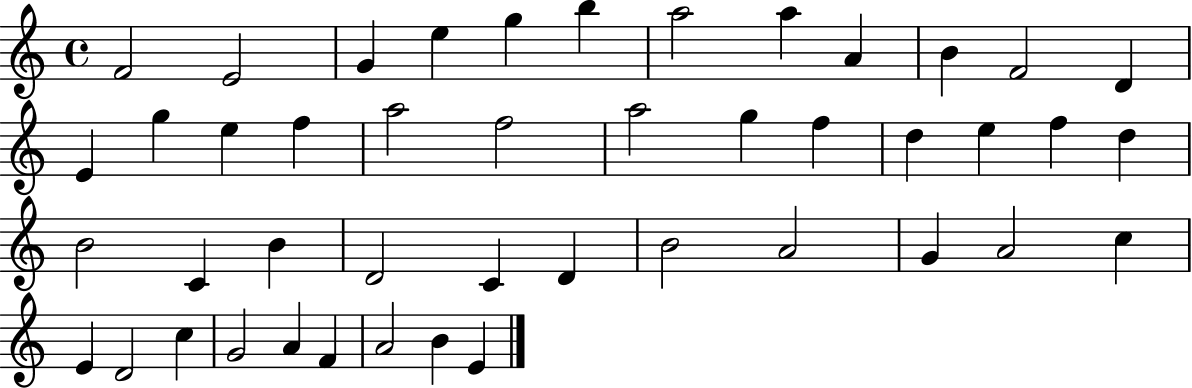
{
  \clef treble
  \time 4/4
  \defaultTimeSignature
  \key c \major
  f'2 e'2 | g'4 e''4 g''4 b''4 | a''2 a''4 a'4 | b'4 f'2 d'4 | \break e'4 g''4 e''4 f''4 | a''2 f''2 | a''2 g''4 f''4 | d''4 e''4 f''4 d''4 | \break b'2 c'4 b'4 | d'2 c'4 d'4 | b'2 a'2 | g'4 a'2 c''4 | \break e'4 d'2 c''4 | g'2 a'4 f'4 | a'2 b'4 e'4 | \bar "|."
}